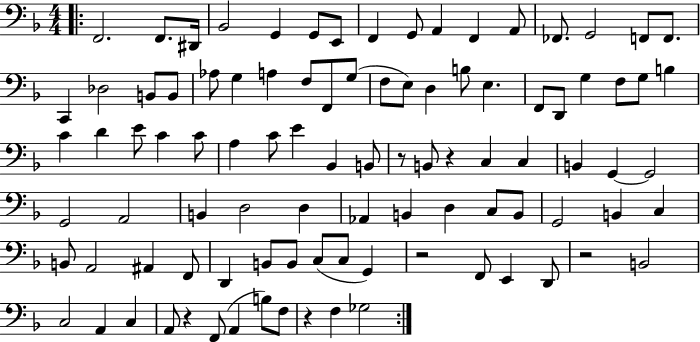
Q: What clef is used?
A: bass